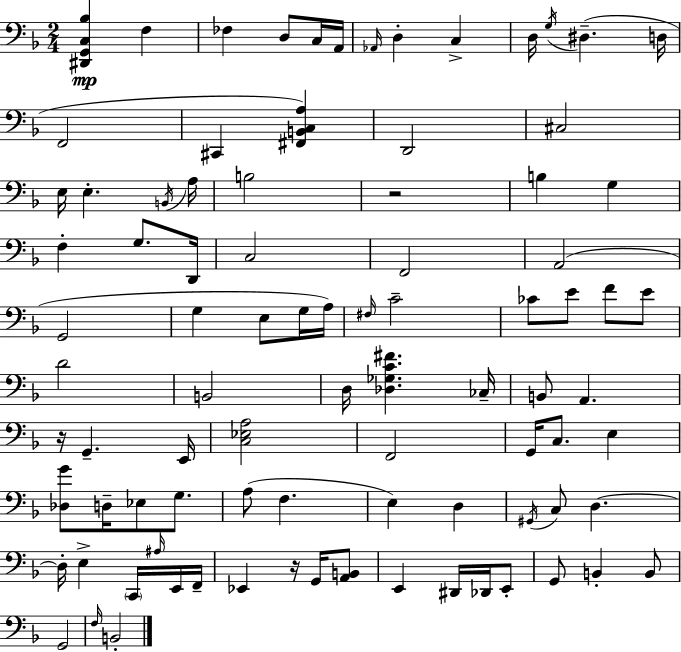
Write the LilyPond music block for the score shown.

{
  \clef bass
  \numericTimeSignature
  \time 2/4
  \key d \minor
  <dis, g, c bes>4\mp f4 | fes4 d8 c16 a,16 | \grace { aes,16 } d4-. c4-> | d16 \acciaccatura { g16 }( dis4.-- d16 | \break f,2 | cis,4 <fis, b, c a>4) | d,2 | cis2 | \break e16 e4.-. \acciaccatura { b,16 } a16 | b2 | r2 | b4 g4 | \break f4-. g8. d,16 | c2 | f,2 | a,2( | \break g,2 | g4 e8 g16 a16) | \grace { fis16 } c'2-- | ces'8 e'8 f'8 e'8 | \break d'2 | b,2 | d16 <des ges c' fis'>4. ces16-- | b,8 a,4. | \break r16 g,4.-- e,16 | <c ees a>2 | f,2 | g,16 c8. e4 | \break <des g'>8 d16-- ees8 g8. | a8( f4. | e4) d4 | \acciaccatura { gis,16 } c8 d4.~ | \break d16-. e4-> \parenthesize c,16 \grace { ais16 } e,16 f,16-- | ees,4 r16 g,16 <a, b,>8 | e,4 dis,16 des,16 e,8-. | g,8 b,4-. b,8 | \break g,2 | \grace { f16 } b,2-. | \bar "|."
}